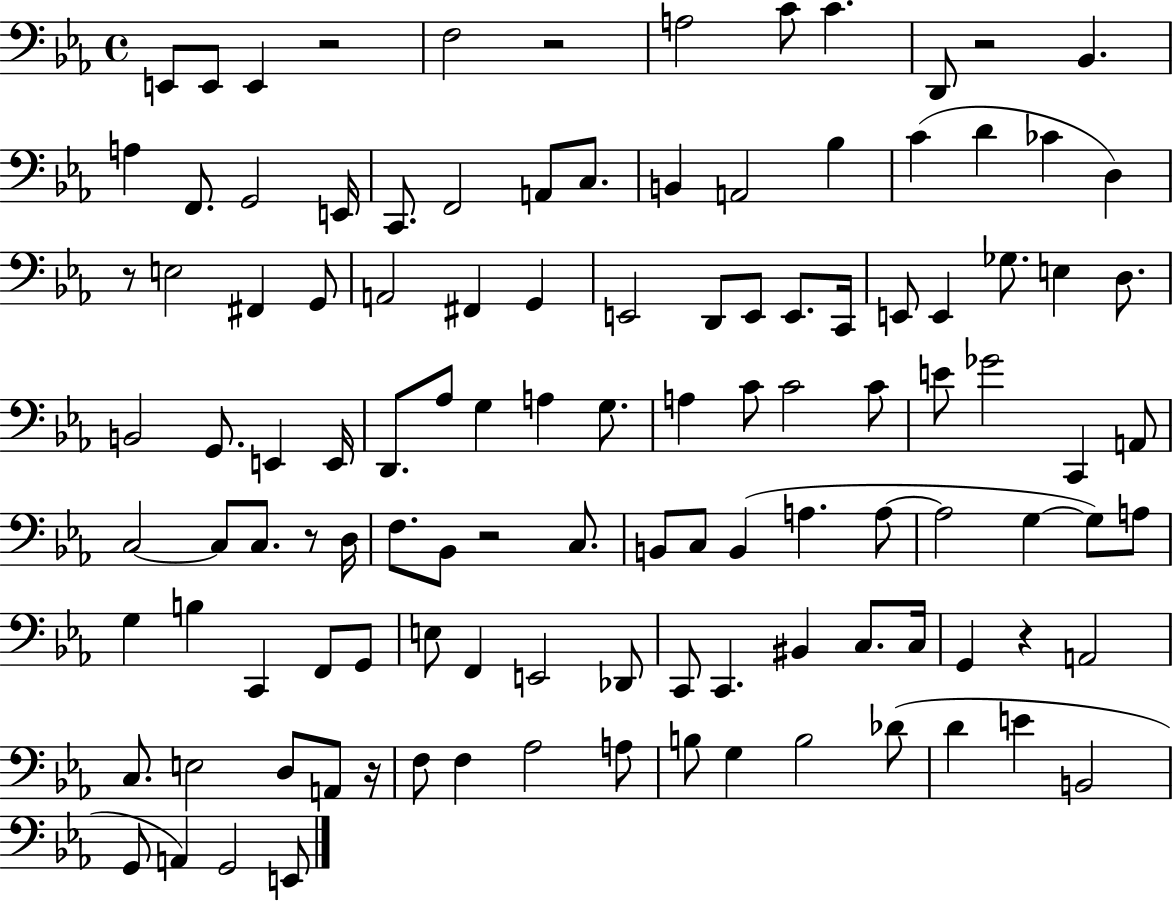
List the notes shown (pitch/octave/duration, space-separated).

E2/e E2/e E2/q R/h F3/h R/h A3/h C4/e C4/q. D2/e R/h Bb2/q. A3/q F2/e. G2/h E2/s C2/e. F2/h A2/e C3/e. B2/q A2/h Bb3/q C4/q D4/q Cb4/q D3/q R/e E3/h F#2/q G2/e A2/h F#2/q G2/q E2/h D2/e E2/e E2/e. C2/s E2/e E2/q Gb3/e. E3/q D3/e. B2/h G2/e. E2/q E2/s D2/e. Ab3/e G3/q A3/q G3/e. A3/q C4/e C4/h C4/e E4/e Gb4/h C2/q A2/e C3/h C3/e C3/e. R/e D3/s F3/e. Bb2/e R/h C3/e. B2/e C3/e B2/q A3/q. A3/e A3/h G3/q G3/e A3/e G3/q B3/q C2/q F2/e G2/e E3/e F2/q E2/h Db2/e C2/e C2/q. B#2/q C3/e. C3/s G2/q R/q A2/h C3/e. E3/h D3/e A2/e R/s F3/e F3/q Ab3/h A3/e B3/e G3/q B3/h Db4/e D4/q E4/q B2/h G2/e A2/q G2/h E2/e